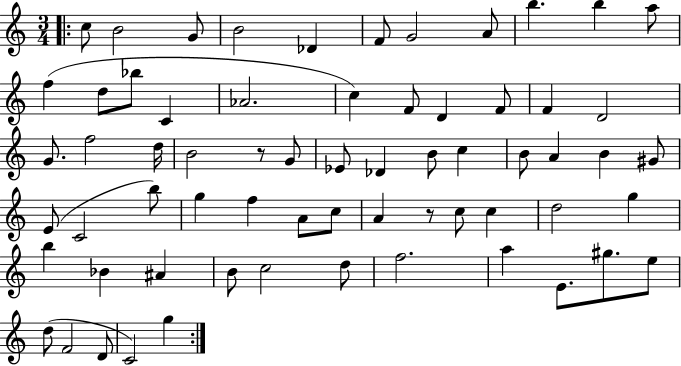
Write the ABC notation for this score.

X:1
T:
M:3/4
L:1/8
K:C
|: c B4 G | B4 _D2 | F G4 A | b3 b2 a |
(f2 d _b C2 | _A6 | c2) F D2 F | F2 D4 |
G3/2 f4 d/2 | B4 z G | _E _D2 B c2 | B A2 B2 ^G |
(E C4 b) | g2 f2 A c | A2 z c c2 | d4 g2 |
b2 _B2 ^A2 | B c4 d | f6 | a2 E3/2 ^g3/2 e |
(d F4 D | C4) g2 :|